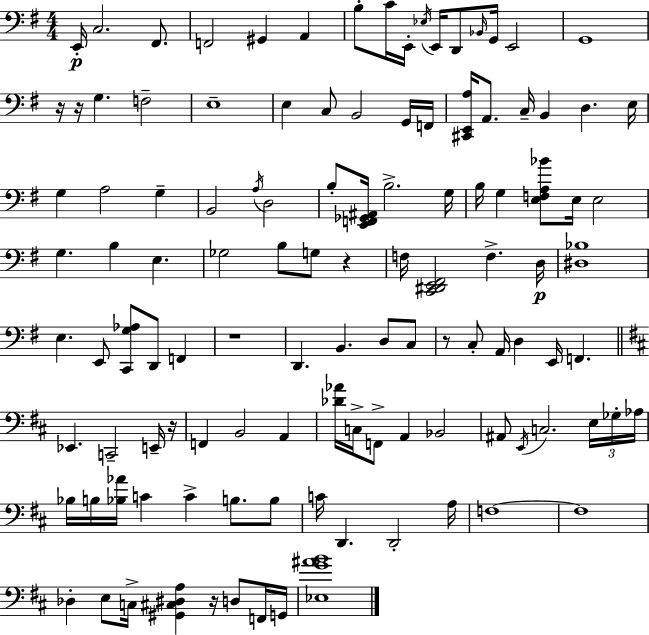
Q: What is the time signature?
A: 4/4